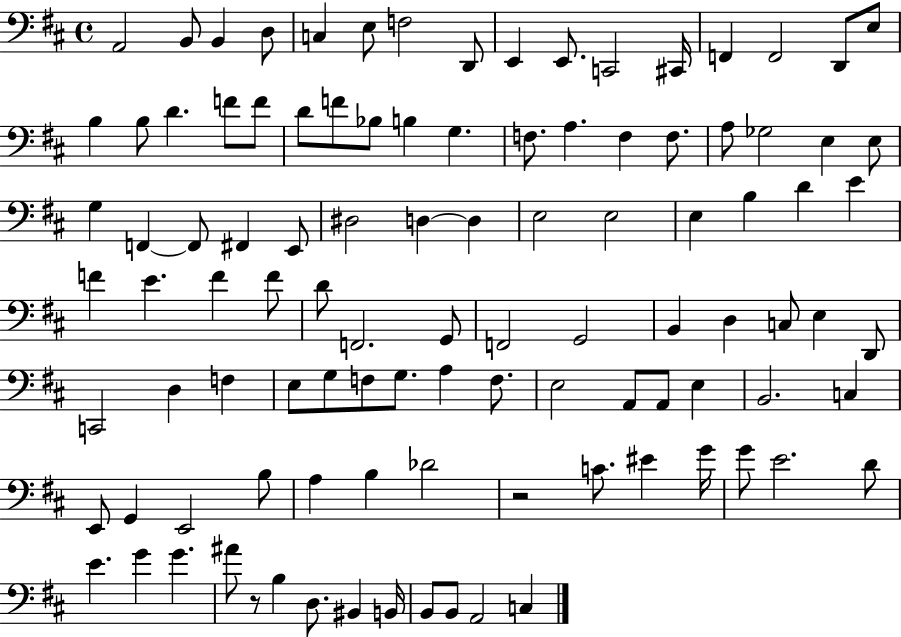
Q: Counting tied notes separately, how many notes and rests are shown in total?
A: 104